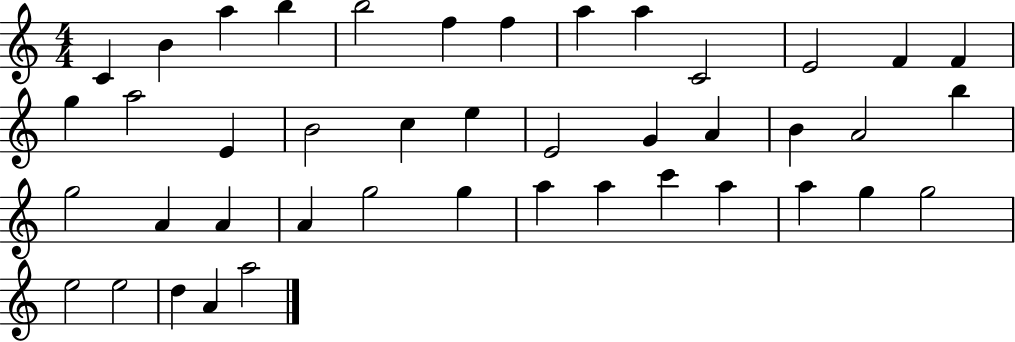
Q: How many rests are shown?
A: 0